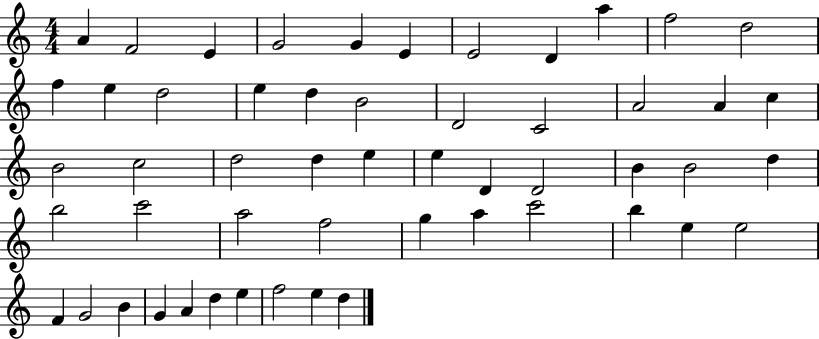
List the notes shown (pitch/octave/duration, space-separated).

A4/q F4/h E4/q G4/h G4/q E4/q E4/h D4/q A5/q F5/h D5/h F5/q E5/q D5/h E5/q D5/q B4/h D4/h C4/h A4/h A4/q C5/q B4/h C5/h D5/h D5/q E5/q E5/q D4/q D4/h B4/q B4/h D5/q B5/h C6/h A5/h F5/h G5/q A5/q C6/h B5/q E5/q E5/h F4/q G4/h B4/q G4/q A4/q D5/q E5/q F5/h E5/q D5/q